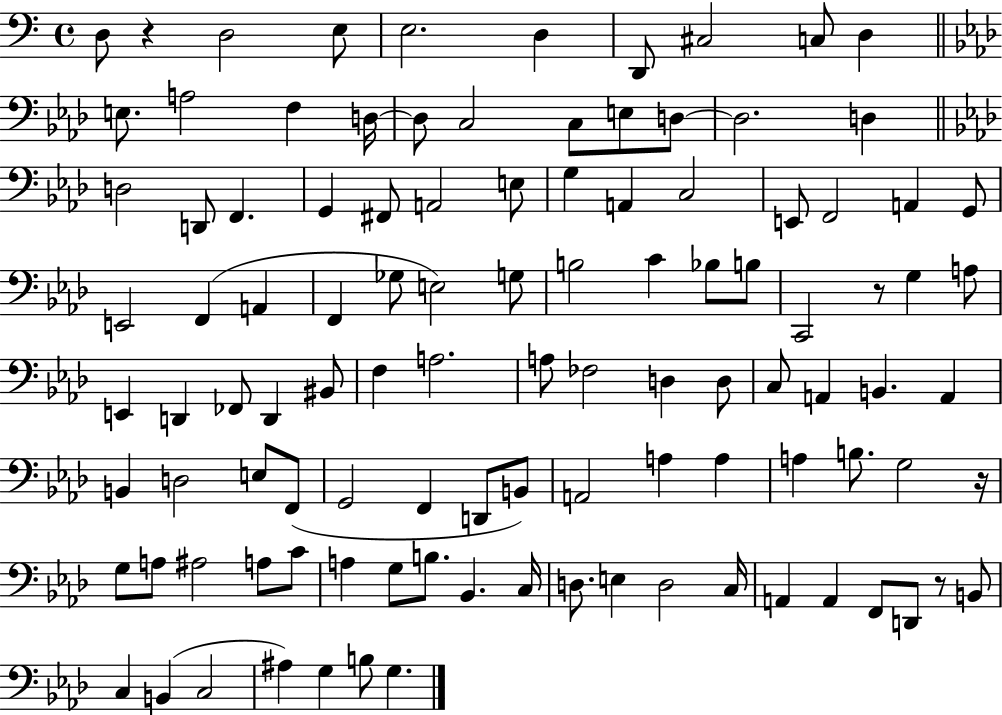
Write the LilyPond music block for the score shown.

{
  \clef bass
  \time 4/4
  \defaultTimeSignature
  \key c \major
  d8 r4 d2 e8 | e2. d4 | d,8 cis2 c8 d4 | \bar "||" \break \key aes \major e8. a2 f4 d16~ | d8 c2 c8 e8 d8~ | d2. d4 | \bar "||" \break \key aes \major d2 d,8 f,4. | g,4 fis,8 a,2 e8 | g4 a,4 c2 | e,8 f,2 a,4 g,8 | \break e,2 f,4( a,4 | f,4 ges8 e2) g8 | b2 c'4 bes8 b8 | c,2 r8 g4 a8 | \break e,4 d,4 fes,8 d,4 bis,8 | f4 a2. | a8 fes2 d4 d8 | c8 a,4 b,4. a,4 | \break b,4 d2 e8 f,8( | g,2 f,4 d,8 b,8) | a,2 a4 a4 | a4 b8. g2 r16 | \break g8 a8 ais2 a8 c'8 | a4 g8 b8. bes,4. c16 | d8. e4 d2 c16 | a,4 a,4 f,8 d,8 r8 b,8 | \break c4 b,4( c2 | ais4) g4 b8 g4. | \bar "|."
}